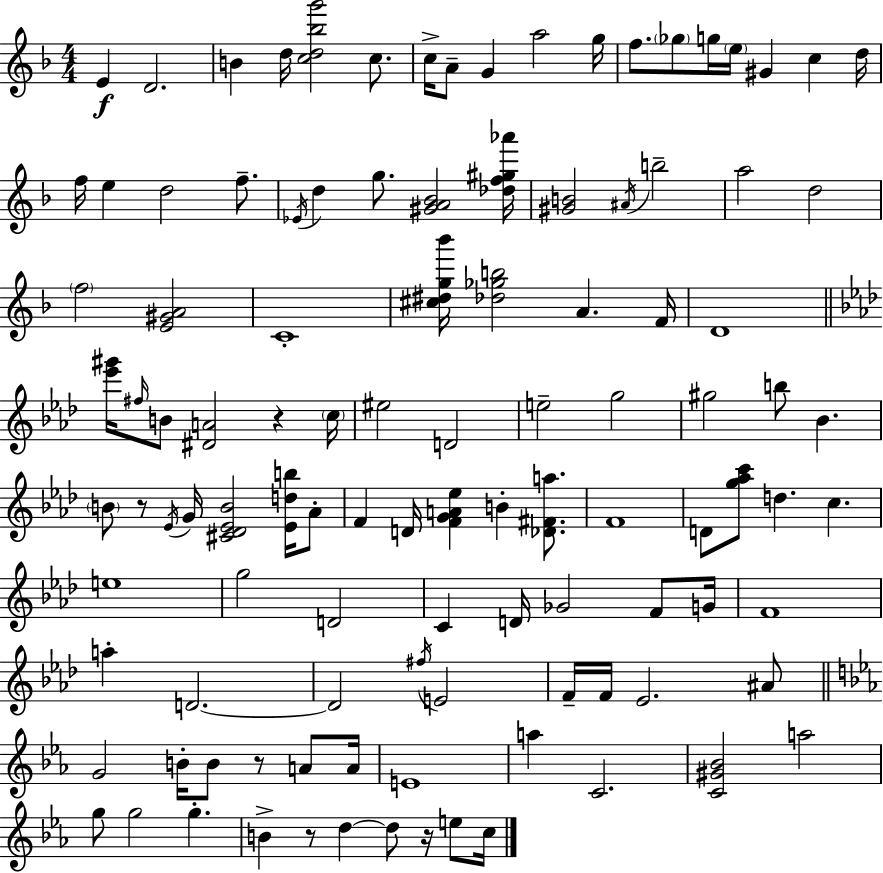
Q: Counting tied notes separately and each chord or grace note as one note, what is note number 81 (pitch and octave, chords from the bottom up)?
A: F#5